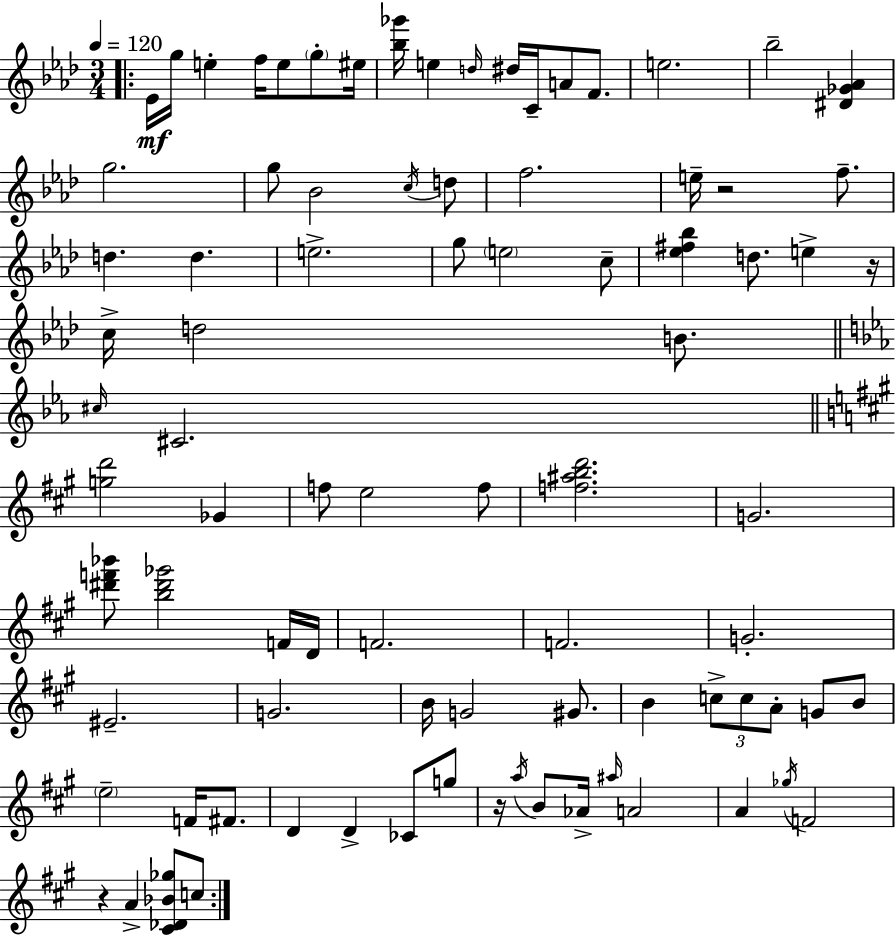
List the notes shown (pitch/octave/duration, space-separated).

Eb4/s G5/s E5/q F5/s E5/e G5/e E#5/s [Bb5,Gb6]/s E5/q {D5/s} D#5/s C4/s A4/e F4/e. E5/h. Bb5/h [D#4,Gb4,Ab4]/q G5/h. G5/e Bb4/h {C5/s} D5/e F5/h. E5/s R/h F5/e. D5/q. D5/q. E5/h. G5/e E5/h C5/e [Eb5,F#5,Bb5]/q D5/e. E5/q R/s C5/s D5/h B4/e. {C#5/s} C#4/h. [G5,D6]/h Gb4/q F5/e E5/h F5/e [F5,A#5,B5,D6]/h. G4/h. [D#6,F6,Bb6]/e [B5,D#6,Gb6]/h F4/s D4/s F4/h. F4/h. G4/h. E#4/h. G4/h. B4/s G4/h G#4/e. B4/q 3(C5/e C5/e A4/e) G4/e B4/e E5/h F4/s F#4/e. D4/q D4/q Cb4/e G5/e R/s {A5/s} B4/e Ab4/s {A#5/s} A4/h A4/q {Gb5/s} F4/h R/q A4/q [C#4,Db4,Bb4,Gb5]/e C5/e